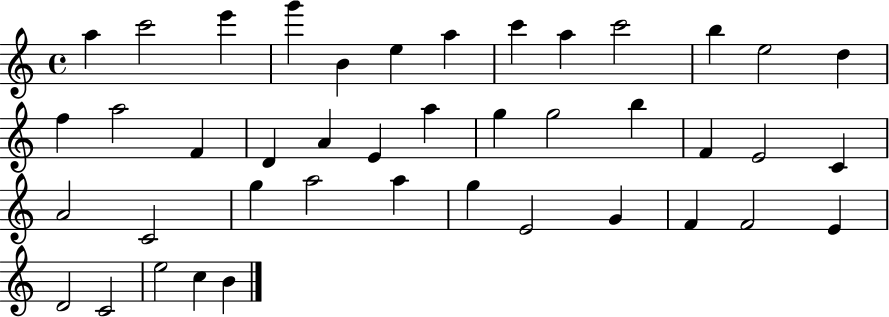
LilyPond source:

{
  \clef treble
  \time 4/4
  \defaultTimeSignature
  \key c \major
  a''4 c'''2 e'''4 | g'''4 b'4 e''4 a''4 | c'''4 a''4 c'''2 | b''4 e''2 d''4 | \break f''4 a''2 f'4 | d'4 a'4 e'4 a''4 | g''4 g''2 b''4 | f'4 e'2 c'4 | \break a'2 c'2 | g''4 a''2 a''4 | g''4 e'2 g'4 | f'4 f'2 e'4 | \break d'2 c'2 | e''2 c''4 b'4 | \bar "|."
}